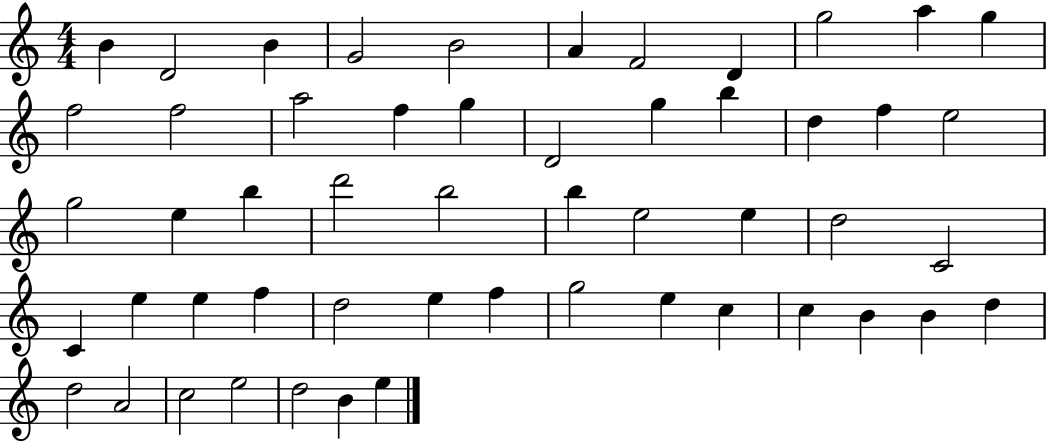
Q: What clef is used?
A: treble